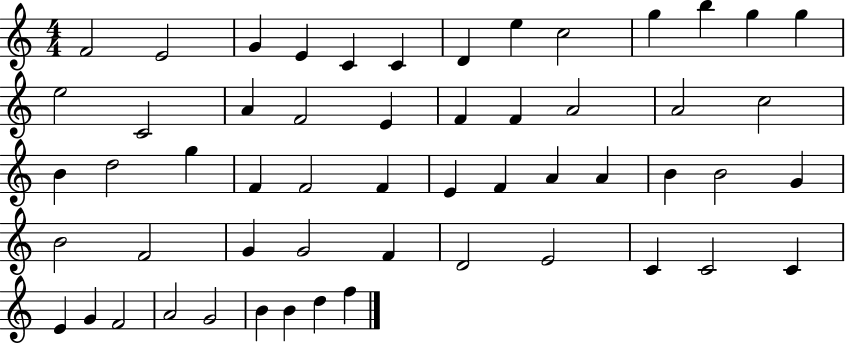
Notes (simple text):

F4/h E4/h G4/q E4/q C4/q C4/q D4/q E5/q C5/h G5/q B5/q G5/q G5/q E5/h C4/h A4/q F4/h E4/q F4/q F4/q A4/h A4/h C5/h B4/q D5/h G5/q F4/q F4/h F4/q E4/q F4/q A4/q A4/q B4/q B4/h G4/q B4/h F4/h G4/q G4/h F4/q D4/h E4/h C4/q C4/h C4/q E4/q G4/q F4/h A4/h G4/h B4/q B4/q D5/q F5/q